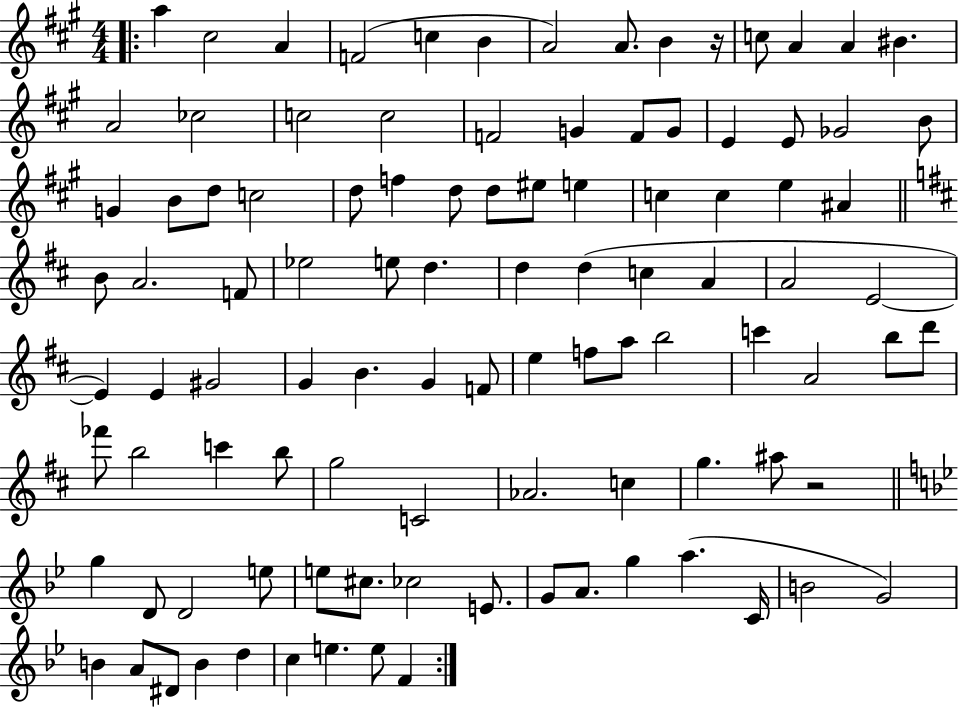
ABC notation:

X:1
T:
M:4/4
L:1/8
K:A
|: a2 c4 A2 | (=F4 =c2 B2 | A4) A3/2 B2 z/2 | =c A2 A2 ^B3 |
A4 _c4 | =c4 =c4 | =F4 =G2 =F =G | E2 E _G4 B |
=G2 B d =c4 | d =f2 d d ^e =e2 | =c2 =c2 e2 ^A2 ||
K:D
B A6 =F | _e4 =e d3 | d2 (d2 =c2 A2 | A4 E4- |
E2) E2 ^G4 | G2 B3 G2 =F | e2 =f a b4 | =c'2 A4 b d' |
_f' b4 =c'2 b | g4 =C4 | _A6 =c2 | g3 ^a z4 ||
K:Gm
g2 D D4 =e | =e ^c3/2 _c4 =E3/2 | G A3/2 g2 (a3 C/2 | =B4 G4) |
=B2 A ^D =B2 =d2 | c2 =e3 =e F2 :|